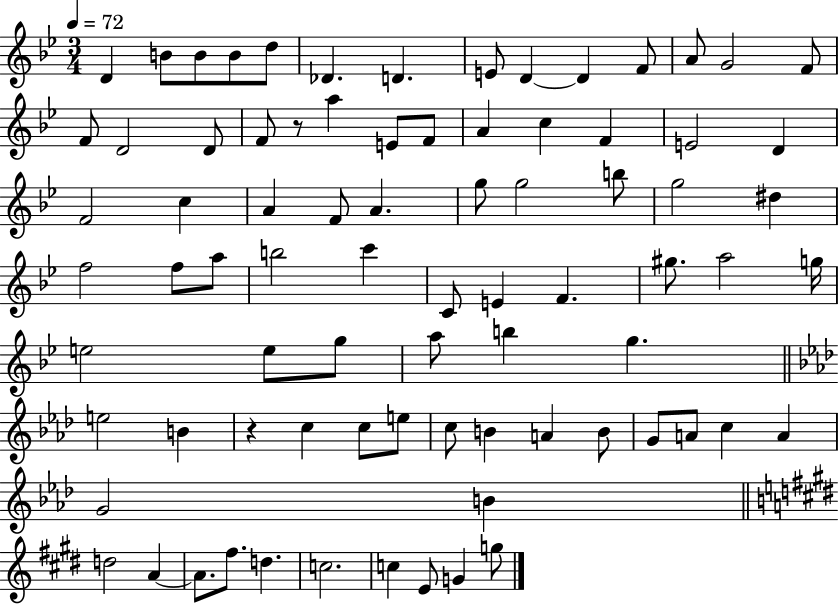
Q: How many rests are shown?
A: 2